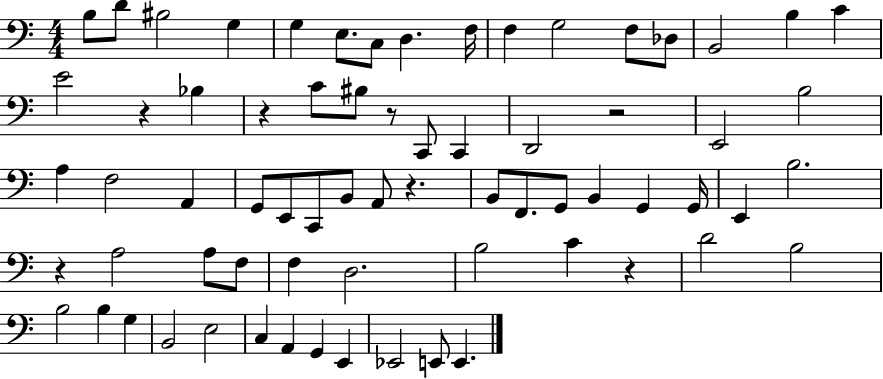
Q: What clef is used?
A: bass